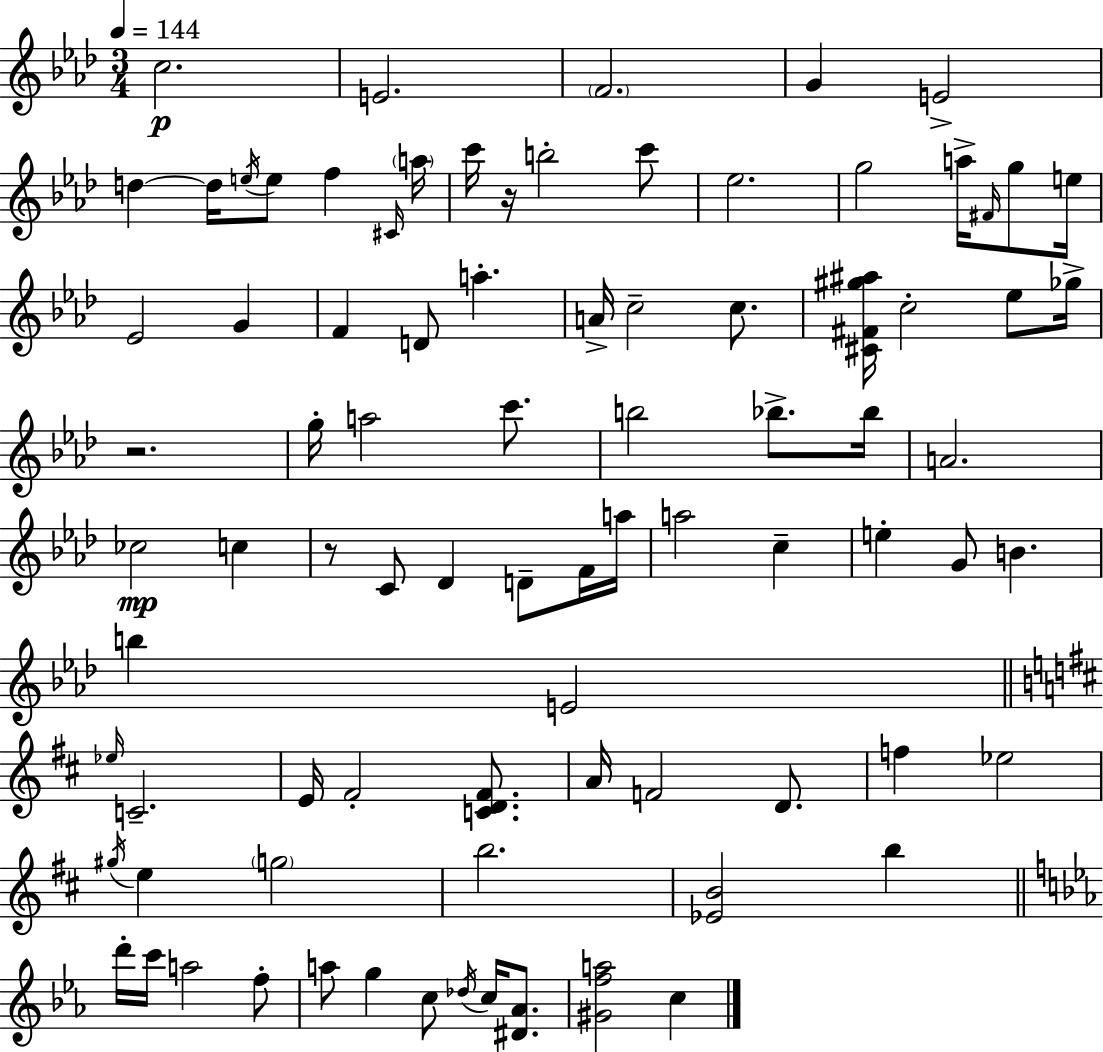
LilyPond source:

{
  \clef treble
  \numericTimeSignature
  \time 3/4
  \key f \minor
  \tempo 4 = 144
  c''2.\p | e'2. | \parenthesize f'2. | g'4 e'2-> | \break d''4~ d''16 \acciaccatura { e''16 } e''8 f''4 \grace { cis'16 } \parenthesize a''16 | c'''16 r16 b''2-. c'''8 | ees''2. | g''2 a''16-> \grace { fis'16 } g''8 e''16 | \break ees'2 g'4 | f'4 d'8 a''4.-. | a'16-> c''2-- c''8. | <cis' fis' gis'' ais''>16 c''2-. ees''8 ges''16-> | \break r2. | g''16-. a''2 c'''8. | b''2 bes''8.-> bes''16 | a'2. | \break ces''2\mp c''4 | r8 c'8 des'4 d'8-- f'16 a''16 | a''2 c''4-- | e''4-. g'8 b'4. | \break b''4 e'2 | \bar "||" \break \key b \minor \grace { ees''16 } c'2.-- | e'16 fis'2-. <c' d' fis'>8. | a'16 f'2 d'8. | f''4 ees''2 | \break \acciaccatura { gis''16 } e''4 \parenthesize g''2 | b''2. | <ees' b'>2 b''4 | \bar "||" \break \key ees \major d'''16-. c'''16 a''2 f''8-. | a''8 g''4 c''8 \acciaccatura { des''16 } c''16 <dis' aes'>8. | <gis' f'' a''>2 c''4 | \bar "|."
}